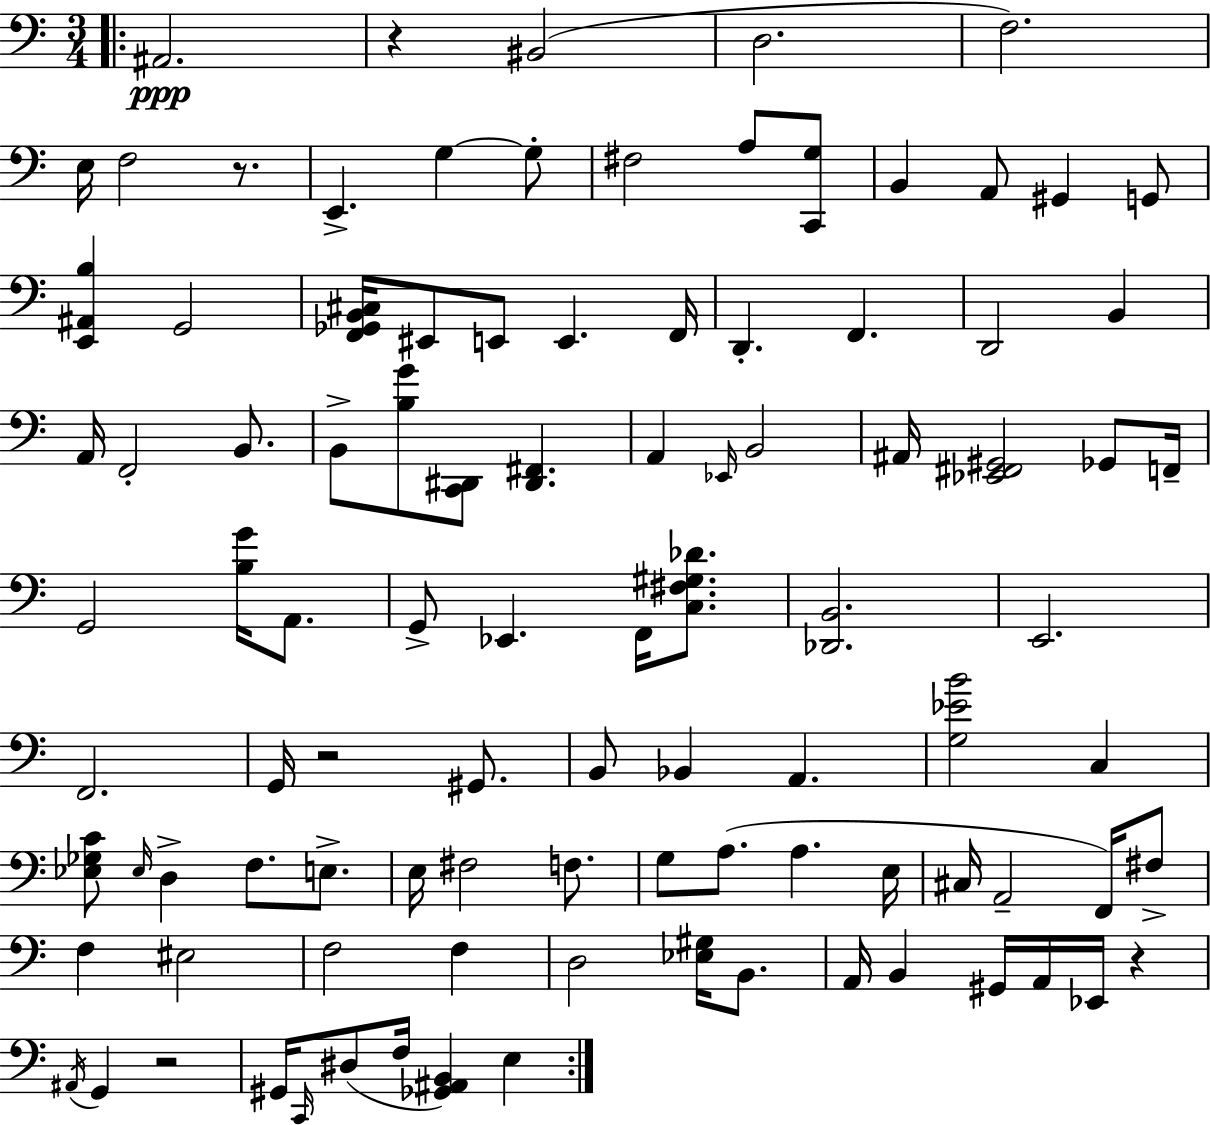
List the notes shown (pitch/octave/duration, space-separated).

A#2/h. R/q B#2/h D3/h. F3/h. E3/s F3/h R/e. E2/q. G3/q G3/e F#3/h A3/e [C2,G3]/e B2/q A2/e G#2/q G2/e [E2,A#2,B3]/q G2/h [F2,Gb2,B2,C#3]/s E#2/e E2/e E2/q. F2/s D2/q. F2/q. D2/h B2/q A2/s F2/h B2/e. B2/e [B3,G4]/e [C2,D#2]/e [D#2,F#2]/q. A2/q {Eb2/s} B2/h A#2/s [Eb2,F#2,G#2]/h Gb2/e F2/s G2/h [B3,G4]/s A2/e. G2/e Eb2/q. F2/s [C3,F#3,G#3,Db4]/e. [Db2,B2]/h. E2/h. F2/h. G2/s R/h G#2/e. B2/e Bb2/q A2/q. [G3,Eb4,B4]/h C3/q [Eb3,Gb3,C4]/e {Eb3/s} D3/q F3/e. E3/e. E3/s F#3/h F3/e. G3/e A3/e. A3/q. E3/s C#3/s A2/h F2/s F#3/e F3/q E#3/h F3/h F3/q D3/h [Eb3,G#3]/s B2/e. A2/s B2/q G#2/s A2/s Eb2/s R/q {A#2/s} G2/q R/h G#2/s {C2/s} D#3/e F3/s [Gb2,A#2,B2]/q E3/q